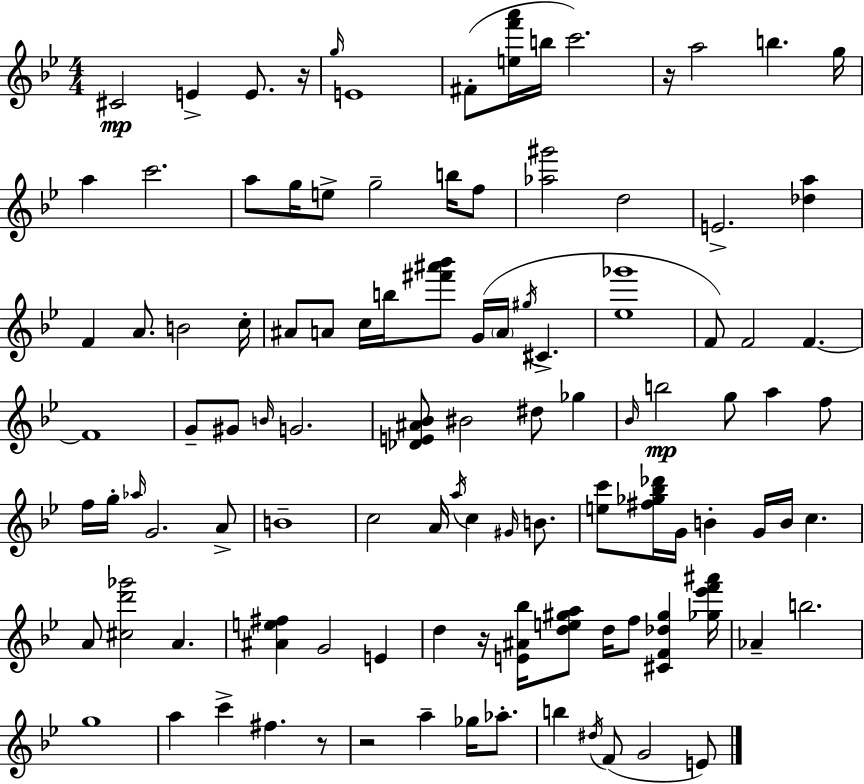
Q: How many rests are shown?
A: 5